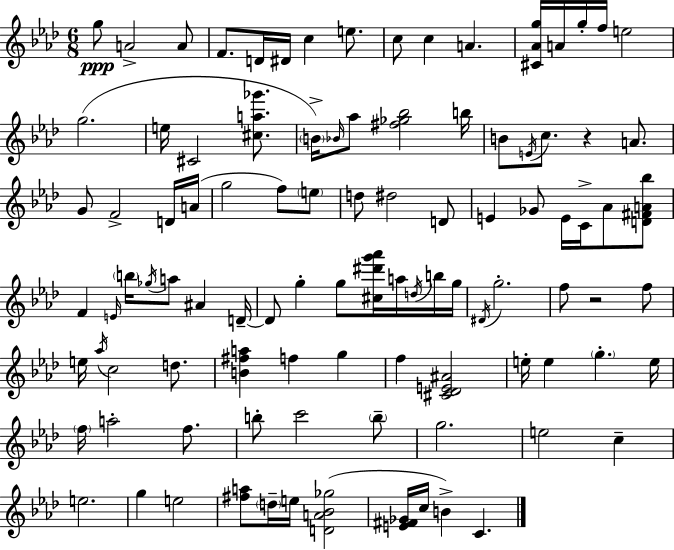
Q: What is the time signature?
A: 6/8